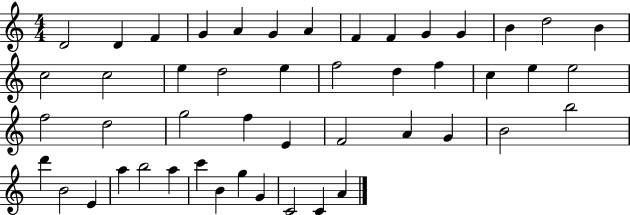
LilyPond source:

{
  \clef treble
  \numericTimeSignature
  \time 4/4
  \key c \major
  d'2 d'4 f'4 | g'4 a'4 g'4 a'4 | f'4 f'4 g'4 g'4 | b'4 d''2 b'4 | \break c''2 c''2 | e''4 d''2 e''4 | f''2 d''4 f''4 | c''4 e''4 e''2 | \break f''2 d''2 | g''2 f''4 e'4 | f'2 a'4 g'4 | b'2 b''2 | \break d'''4 b'2 e'4 | a''4 b''2 a''4 | c'''4 b'4 g''4 g'4 | c'2 c'4 a'4 | \break \bar "|."
}